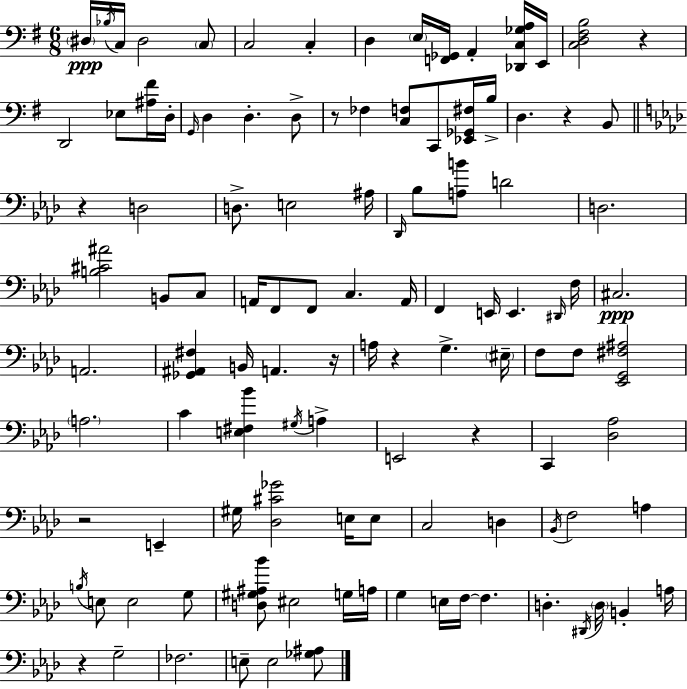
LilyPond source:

{
  \clef bass
  \numericTimeSignature
  \time 6/8
  \key e \minor
  \parenthesize dis16\ppp \acciaccatura { bes16 } c16 dis2 \parenthesize c8 | c2 c4-. | d4 \parenthesize e16 <f, ges,>16 a,4-. <des, c ges a>16 e,16 | <c d fis b>2 r4 | \break d,2 ees8 <ais fis'>16 d16-. | \grace { g,16 } d4 d4.-. d8-> | r8 fes4 <c f>8 c,8 <ees, ges, fis>16 b16-> | d4. r4 b,8 | \break \bar "||" \break \key aes \major r4 d2 | d8.-> e2 ais16 | \grace { des,16 } bes8 <a b'>8 d'2 | d2. | \break <b cis' ais'>2 b,8 c8 | a,16 f,8 f,8 c4. a,16 | f,4 e,16 e,4. \grace { dis,16 } f16 | cis2.\ppp | \break a,2. | <ges, ais, fis>4 b,16 a,4. r16 | a16 r4 g4.-> \parenthesize eis16-- | f8 f8 <ees, g, fis ais>2 | \break \parenthesize a2. | c'4 <e fis bes'>4 \acciaccatura { gis16 } a4-> | e,2 r4 | c,4 <des aes>2 | \break r2 e,4-- | gis16 <des cis' ges'>2 e16 e8 | c2 d4 | \acciaccatura { bes,16 } f2 a4 | \break \acciaccatura { b16 } e8 e2 g8 | <d gis ais bes'>8 eis2 g16 a16 | g4 e16 f16~ f4. | d4.-. \acciaccatura { dis,16 } \parenthesize d16 b,4-. a16 | \break r4 g2-- | fes2. | e8-- e2 <ges ais>8 | \bar "|."
}